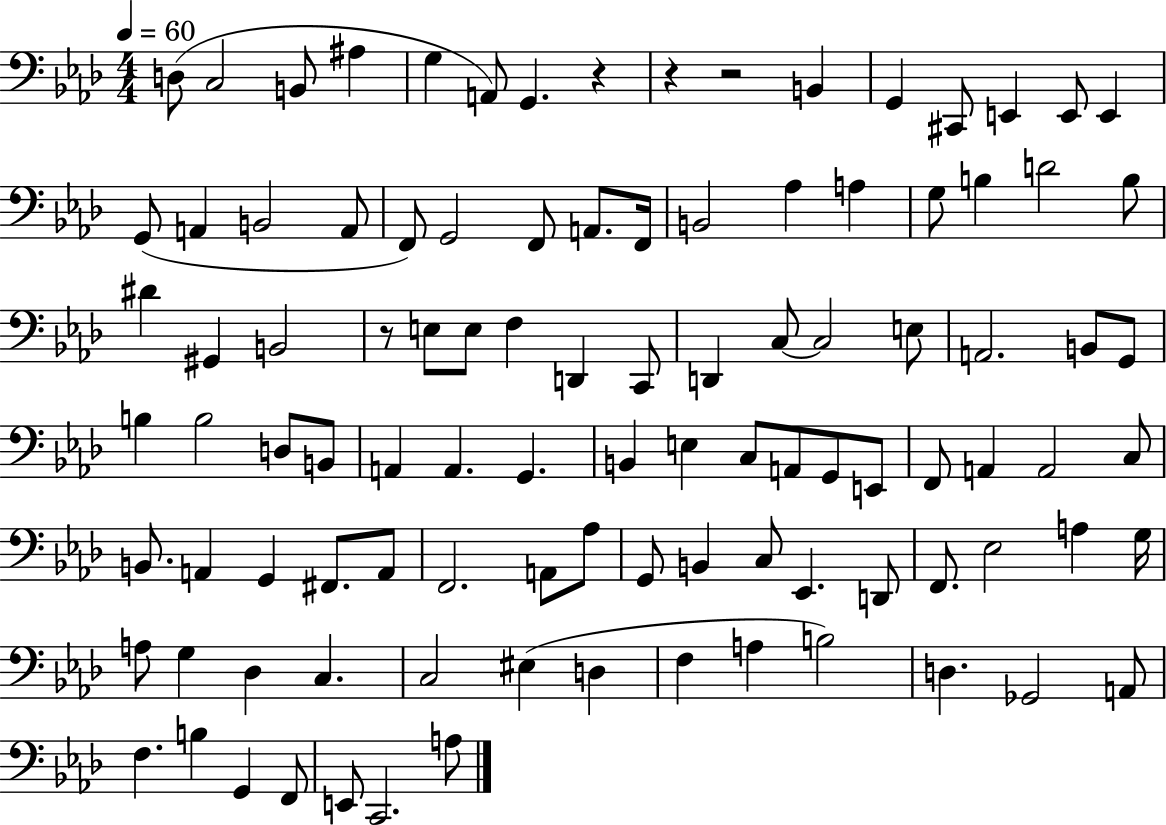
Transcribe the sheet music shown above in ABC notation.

X:1
T:
M:4/4
L:1/8
Q:1/4=60
K:Ab clef=bass
(=D, C,4 =B,, ^A,2 | G,2 =A,,) G,,3 z2 | z2 z4 =B,,2 | G,,2 ^C,, =E,,2 =E,, =E,,2 |
(G,, =A,,2 =B,,4 =A,, | F,,) G,,4 F,, =A,,3/2 F,,/2 | =B,,4 A,2 =A,2 | G, =B,2 =D4 =B, |
^D2 ^G,,2 =B,,4 | z =E, =E, F,2 =D,,2 C,, | =D,,2 C,- C,4 =E, | =A,,6 =B,, G,, |
=B,2 =B,4 =D, =B,, | =A,,2 =A,,3 G,,3 | =B,,2 =E,2 C, =A,, G,, =E,, | F,, =A,,2 =A,,4 C, |
=B,,3/2 =A,,2 G,,2 ^F,,3/2 =A,, | F,,6 =A,, _A, | G,, =B,,2 C, E,,3 =D,, | F,,3/2 E,4 =A,2 G,/2 |
=A, G,2 D,2 C,3 | C,4 (^E,2 =D,2 | F,2 =A,2 =B,4) | =D,3 _G,,4 =A,, |
F,3 =B,2 G,,2 F,, | =E,, C,,6 =A, |]